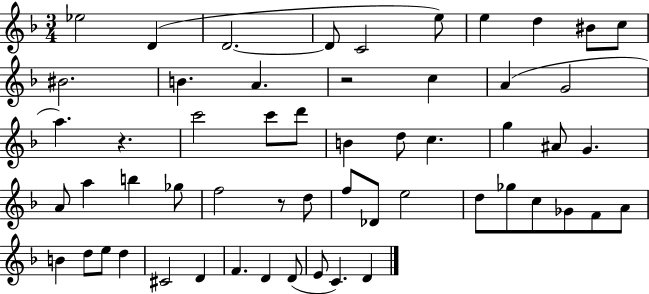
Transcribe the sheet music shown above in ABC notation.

X:1
T:
M:3/4
L:1/8
K:F
_e4 (D2 | D6- | D C4 e) | e2 d2 ^B c |
^B6 | =B3 A3 | z4 c2 | (A2 G4 |
a3) z3 | c'4 c' d' | =B2 d c3 | g2 ^A G3 |
A a2 =b2 _g | f4 z d | f _D e4 | d _g c _G F A |
=B2 d e d2 | ^C4 D2 | F3 D2 (D | E C3) D2 |]